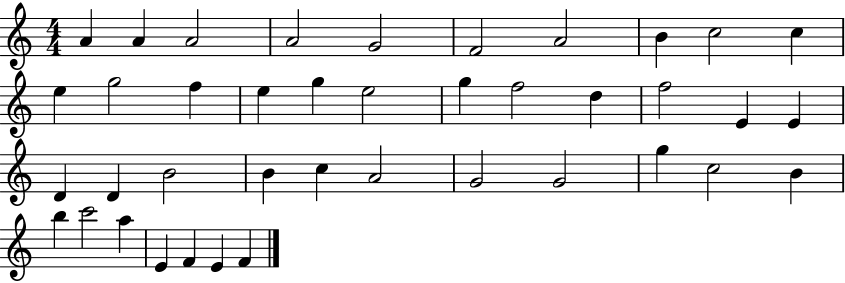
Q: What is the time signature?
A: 4/4